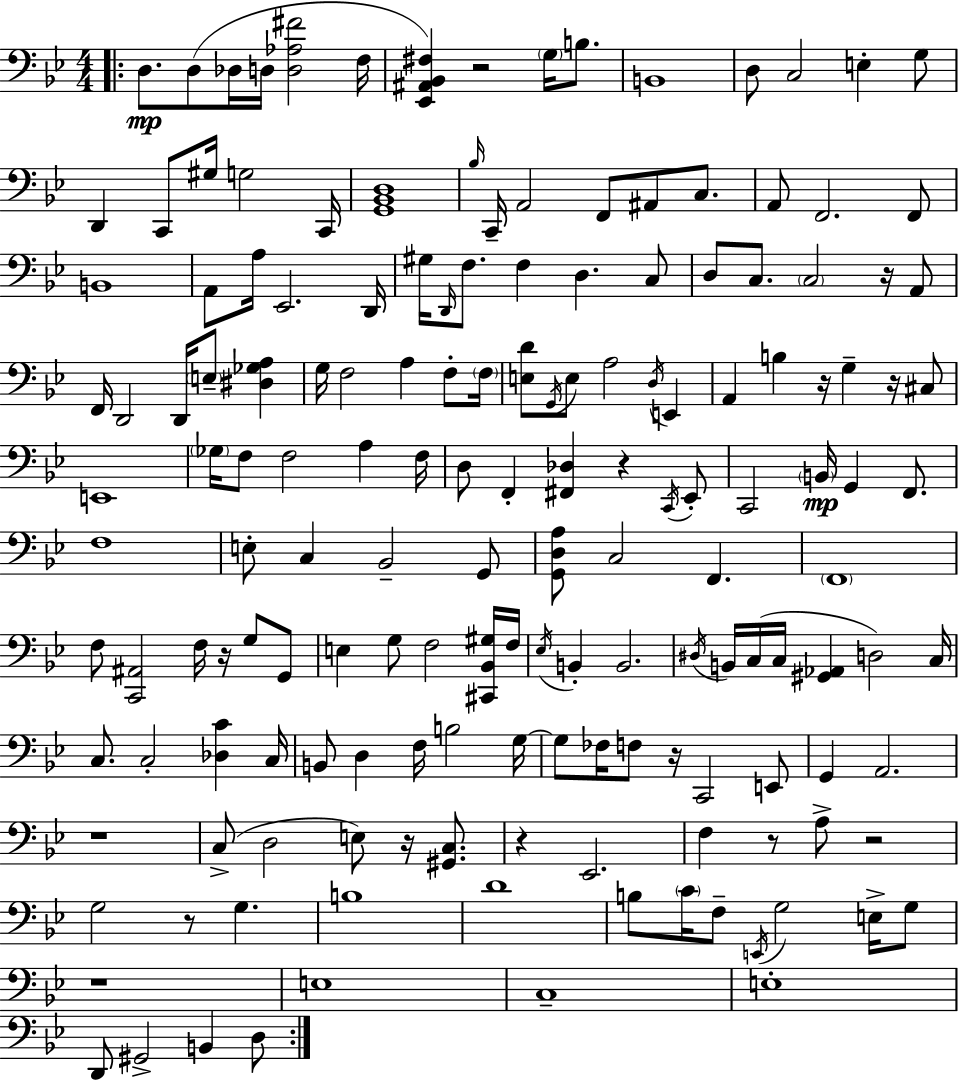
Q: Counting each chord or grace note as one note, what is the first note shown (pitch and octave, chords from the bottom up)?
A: D3